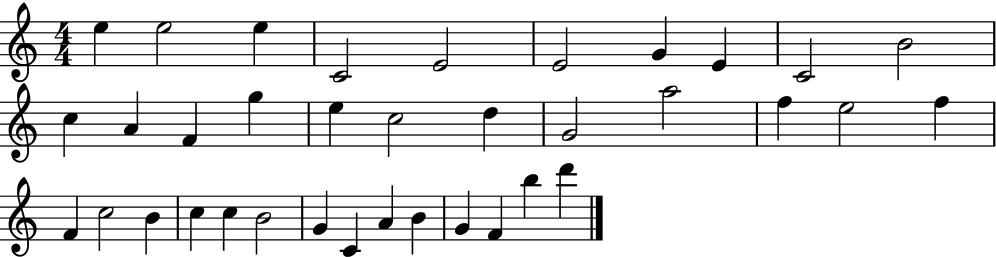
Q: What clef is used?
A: treble